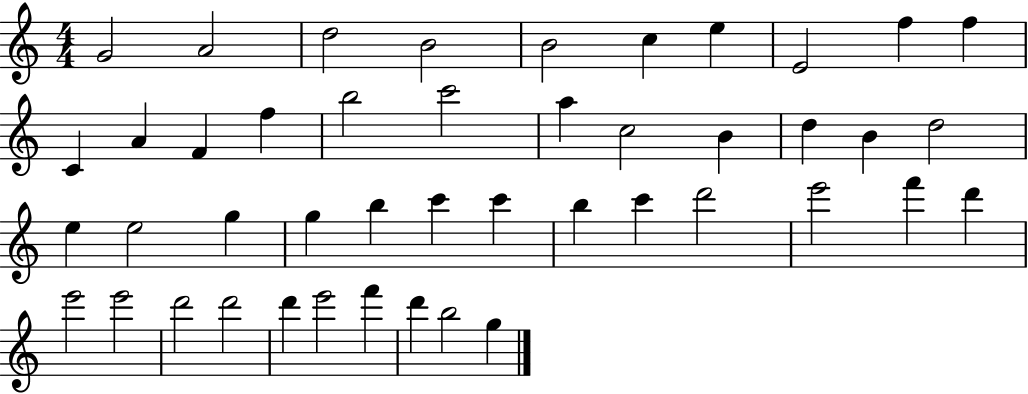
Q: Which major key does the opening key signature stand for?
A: C major